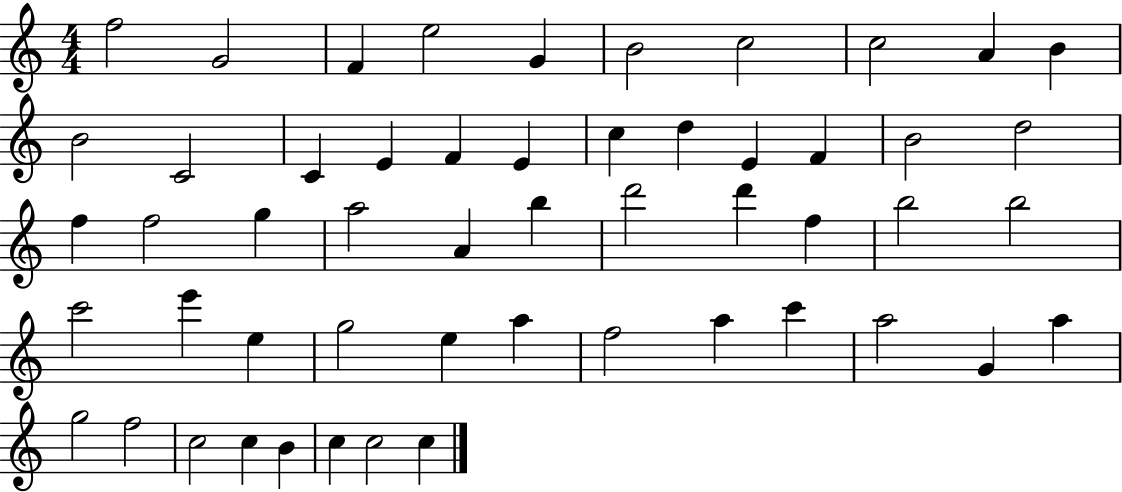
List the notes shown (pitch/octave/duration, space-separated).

F5/h G4/h F4/q E5/h G4/q B4/h C5/h C5/h A4/q B4/q B4/h C4/h C4/q E4/q F4/q E4/q C5/q D5/q E4/q F4/q B4/h D5/h F5/q F5/h G5/q A5/h A4/q B5/q D6/h D6/q F5/q B5/h B5/h C6/h E6/q E5/q G5/h E5/q A5/q F5/h A5/q C6/q A5/h G4/q A5/q G5/h F5/h C5/h C5/q B4/q C5/q C5/h C5/q